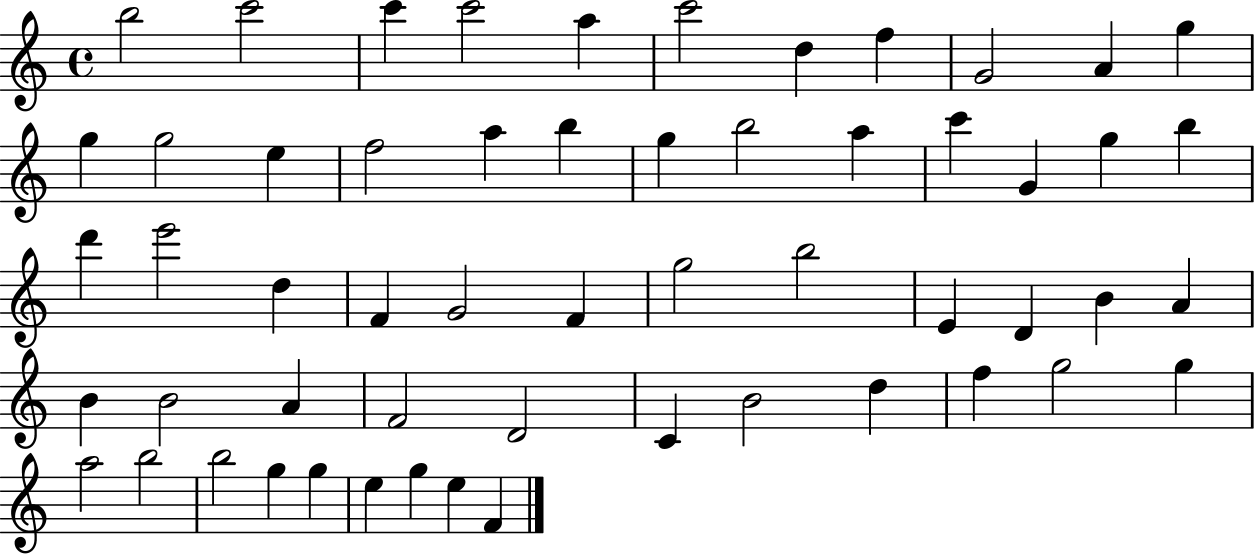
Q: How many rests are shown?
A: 0